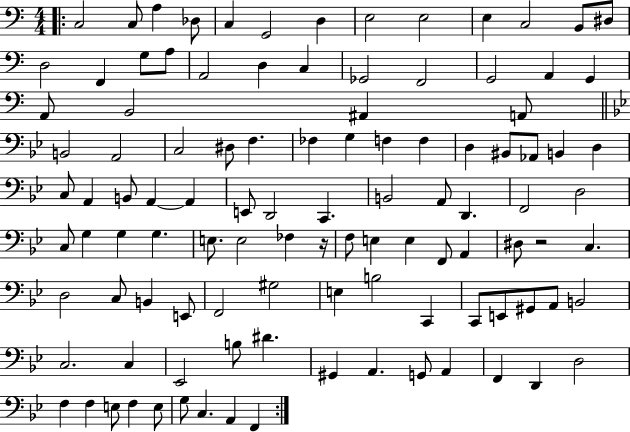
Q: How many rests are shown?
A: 2